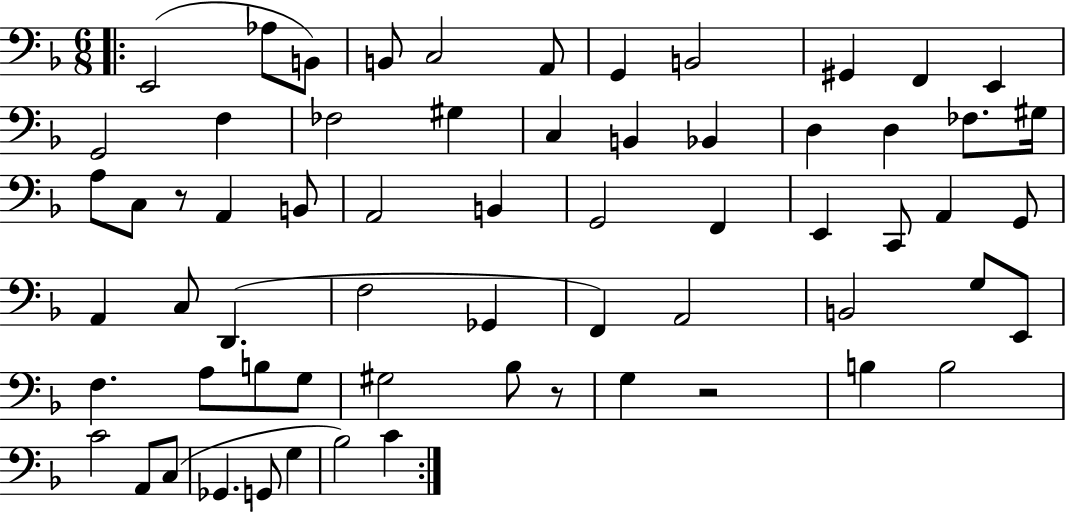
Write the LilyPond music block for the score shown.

{
  \clef bass
  \numericTimeSignature
  \time 6/8
  \key f \major
  \repeat volta 2 { \bar ".|:" e,2( aes8 b,8) | b,8 c2 a,8 | g,4 b,2 | gis,4 f,4 e,4 | \break g,2 f4 | fes2 gis4 | c4 b,4 bes,4 | d4 d4 fes8. gis16 | \break a8 c8 r8 a,4 b,8 | a,2 b,4 | g,2 f,4 | e,4 c,8 a,4 g,8 | \break a,4 c8 d,4.( | f2 ges,4 | f,4) a,2 | b,2 g8 e,8 | \break f4. a8 b8 g8 | gis2 bes8 r8 | g4 r2 | b4 b2 | \break c'2 a,8 c8( | ges,4. g,8 g4 | bes2) c'4 | }
}